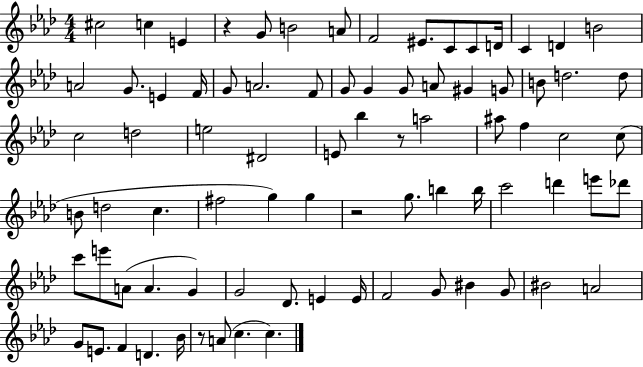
X:1
T:
M:4/4
L:1/8
K:Ab
^c4 =c2 =E2 | z2 G =B4 =A | F4 ^E3/2 C C =D/2 | C2 =D2 =B4 |
=A4 G3/2 =E2 F/2 | G =A6 F | G G2 G =A ^G2 =G | =B =d6 =d |
c4 =d4 | =e4 ^D4 | =E b2 z =a4 | ^a f2 c4 (c |
=B =d4 c3 | ^f4 g2) g2 | z4 g3/2 =b2 =b/2 | c'4 =d'2 =e' _d' |
c' =e' (=A =A3 G2) | G4 D3/2 =E2 =E/2 | F4 G ^B2 G | ^B4 =A4 |
G =E3/2 F2 =D3 B/2 | z (=A c3 c3) |]